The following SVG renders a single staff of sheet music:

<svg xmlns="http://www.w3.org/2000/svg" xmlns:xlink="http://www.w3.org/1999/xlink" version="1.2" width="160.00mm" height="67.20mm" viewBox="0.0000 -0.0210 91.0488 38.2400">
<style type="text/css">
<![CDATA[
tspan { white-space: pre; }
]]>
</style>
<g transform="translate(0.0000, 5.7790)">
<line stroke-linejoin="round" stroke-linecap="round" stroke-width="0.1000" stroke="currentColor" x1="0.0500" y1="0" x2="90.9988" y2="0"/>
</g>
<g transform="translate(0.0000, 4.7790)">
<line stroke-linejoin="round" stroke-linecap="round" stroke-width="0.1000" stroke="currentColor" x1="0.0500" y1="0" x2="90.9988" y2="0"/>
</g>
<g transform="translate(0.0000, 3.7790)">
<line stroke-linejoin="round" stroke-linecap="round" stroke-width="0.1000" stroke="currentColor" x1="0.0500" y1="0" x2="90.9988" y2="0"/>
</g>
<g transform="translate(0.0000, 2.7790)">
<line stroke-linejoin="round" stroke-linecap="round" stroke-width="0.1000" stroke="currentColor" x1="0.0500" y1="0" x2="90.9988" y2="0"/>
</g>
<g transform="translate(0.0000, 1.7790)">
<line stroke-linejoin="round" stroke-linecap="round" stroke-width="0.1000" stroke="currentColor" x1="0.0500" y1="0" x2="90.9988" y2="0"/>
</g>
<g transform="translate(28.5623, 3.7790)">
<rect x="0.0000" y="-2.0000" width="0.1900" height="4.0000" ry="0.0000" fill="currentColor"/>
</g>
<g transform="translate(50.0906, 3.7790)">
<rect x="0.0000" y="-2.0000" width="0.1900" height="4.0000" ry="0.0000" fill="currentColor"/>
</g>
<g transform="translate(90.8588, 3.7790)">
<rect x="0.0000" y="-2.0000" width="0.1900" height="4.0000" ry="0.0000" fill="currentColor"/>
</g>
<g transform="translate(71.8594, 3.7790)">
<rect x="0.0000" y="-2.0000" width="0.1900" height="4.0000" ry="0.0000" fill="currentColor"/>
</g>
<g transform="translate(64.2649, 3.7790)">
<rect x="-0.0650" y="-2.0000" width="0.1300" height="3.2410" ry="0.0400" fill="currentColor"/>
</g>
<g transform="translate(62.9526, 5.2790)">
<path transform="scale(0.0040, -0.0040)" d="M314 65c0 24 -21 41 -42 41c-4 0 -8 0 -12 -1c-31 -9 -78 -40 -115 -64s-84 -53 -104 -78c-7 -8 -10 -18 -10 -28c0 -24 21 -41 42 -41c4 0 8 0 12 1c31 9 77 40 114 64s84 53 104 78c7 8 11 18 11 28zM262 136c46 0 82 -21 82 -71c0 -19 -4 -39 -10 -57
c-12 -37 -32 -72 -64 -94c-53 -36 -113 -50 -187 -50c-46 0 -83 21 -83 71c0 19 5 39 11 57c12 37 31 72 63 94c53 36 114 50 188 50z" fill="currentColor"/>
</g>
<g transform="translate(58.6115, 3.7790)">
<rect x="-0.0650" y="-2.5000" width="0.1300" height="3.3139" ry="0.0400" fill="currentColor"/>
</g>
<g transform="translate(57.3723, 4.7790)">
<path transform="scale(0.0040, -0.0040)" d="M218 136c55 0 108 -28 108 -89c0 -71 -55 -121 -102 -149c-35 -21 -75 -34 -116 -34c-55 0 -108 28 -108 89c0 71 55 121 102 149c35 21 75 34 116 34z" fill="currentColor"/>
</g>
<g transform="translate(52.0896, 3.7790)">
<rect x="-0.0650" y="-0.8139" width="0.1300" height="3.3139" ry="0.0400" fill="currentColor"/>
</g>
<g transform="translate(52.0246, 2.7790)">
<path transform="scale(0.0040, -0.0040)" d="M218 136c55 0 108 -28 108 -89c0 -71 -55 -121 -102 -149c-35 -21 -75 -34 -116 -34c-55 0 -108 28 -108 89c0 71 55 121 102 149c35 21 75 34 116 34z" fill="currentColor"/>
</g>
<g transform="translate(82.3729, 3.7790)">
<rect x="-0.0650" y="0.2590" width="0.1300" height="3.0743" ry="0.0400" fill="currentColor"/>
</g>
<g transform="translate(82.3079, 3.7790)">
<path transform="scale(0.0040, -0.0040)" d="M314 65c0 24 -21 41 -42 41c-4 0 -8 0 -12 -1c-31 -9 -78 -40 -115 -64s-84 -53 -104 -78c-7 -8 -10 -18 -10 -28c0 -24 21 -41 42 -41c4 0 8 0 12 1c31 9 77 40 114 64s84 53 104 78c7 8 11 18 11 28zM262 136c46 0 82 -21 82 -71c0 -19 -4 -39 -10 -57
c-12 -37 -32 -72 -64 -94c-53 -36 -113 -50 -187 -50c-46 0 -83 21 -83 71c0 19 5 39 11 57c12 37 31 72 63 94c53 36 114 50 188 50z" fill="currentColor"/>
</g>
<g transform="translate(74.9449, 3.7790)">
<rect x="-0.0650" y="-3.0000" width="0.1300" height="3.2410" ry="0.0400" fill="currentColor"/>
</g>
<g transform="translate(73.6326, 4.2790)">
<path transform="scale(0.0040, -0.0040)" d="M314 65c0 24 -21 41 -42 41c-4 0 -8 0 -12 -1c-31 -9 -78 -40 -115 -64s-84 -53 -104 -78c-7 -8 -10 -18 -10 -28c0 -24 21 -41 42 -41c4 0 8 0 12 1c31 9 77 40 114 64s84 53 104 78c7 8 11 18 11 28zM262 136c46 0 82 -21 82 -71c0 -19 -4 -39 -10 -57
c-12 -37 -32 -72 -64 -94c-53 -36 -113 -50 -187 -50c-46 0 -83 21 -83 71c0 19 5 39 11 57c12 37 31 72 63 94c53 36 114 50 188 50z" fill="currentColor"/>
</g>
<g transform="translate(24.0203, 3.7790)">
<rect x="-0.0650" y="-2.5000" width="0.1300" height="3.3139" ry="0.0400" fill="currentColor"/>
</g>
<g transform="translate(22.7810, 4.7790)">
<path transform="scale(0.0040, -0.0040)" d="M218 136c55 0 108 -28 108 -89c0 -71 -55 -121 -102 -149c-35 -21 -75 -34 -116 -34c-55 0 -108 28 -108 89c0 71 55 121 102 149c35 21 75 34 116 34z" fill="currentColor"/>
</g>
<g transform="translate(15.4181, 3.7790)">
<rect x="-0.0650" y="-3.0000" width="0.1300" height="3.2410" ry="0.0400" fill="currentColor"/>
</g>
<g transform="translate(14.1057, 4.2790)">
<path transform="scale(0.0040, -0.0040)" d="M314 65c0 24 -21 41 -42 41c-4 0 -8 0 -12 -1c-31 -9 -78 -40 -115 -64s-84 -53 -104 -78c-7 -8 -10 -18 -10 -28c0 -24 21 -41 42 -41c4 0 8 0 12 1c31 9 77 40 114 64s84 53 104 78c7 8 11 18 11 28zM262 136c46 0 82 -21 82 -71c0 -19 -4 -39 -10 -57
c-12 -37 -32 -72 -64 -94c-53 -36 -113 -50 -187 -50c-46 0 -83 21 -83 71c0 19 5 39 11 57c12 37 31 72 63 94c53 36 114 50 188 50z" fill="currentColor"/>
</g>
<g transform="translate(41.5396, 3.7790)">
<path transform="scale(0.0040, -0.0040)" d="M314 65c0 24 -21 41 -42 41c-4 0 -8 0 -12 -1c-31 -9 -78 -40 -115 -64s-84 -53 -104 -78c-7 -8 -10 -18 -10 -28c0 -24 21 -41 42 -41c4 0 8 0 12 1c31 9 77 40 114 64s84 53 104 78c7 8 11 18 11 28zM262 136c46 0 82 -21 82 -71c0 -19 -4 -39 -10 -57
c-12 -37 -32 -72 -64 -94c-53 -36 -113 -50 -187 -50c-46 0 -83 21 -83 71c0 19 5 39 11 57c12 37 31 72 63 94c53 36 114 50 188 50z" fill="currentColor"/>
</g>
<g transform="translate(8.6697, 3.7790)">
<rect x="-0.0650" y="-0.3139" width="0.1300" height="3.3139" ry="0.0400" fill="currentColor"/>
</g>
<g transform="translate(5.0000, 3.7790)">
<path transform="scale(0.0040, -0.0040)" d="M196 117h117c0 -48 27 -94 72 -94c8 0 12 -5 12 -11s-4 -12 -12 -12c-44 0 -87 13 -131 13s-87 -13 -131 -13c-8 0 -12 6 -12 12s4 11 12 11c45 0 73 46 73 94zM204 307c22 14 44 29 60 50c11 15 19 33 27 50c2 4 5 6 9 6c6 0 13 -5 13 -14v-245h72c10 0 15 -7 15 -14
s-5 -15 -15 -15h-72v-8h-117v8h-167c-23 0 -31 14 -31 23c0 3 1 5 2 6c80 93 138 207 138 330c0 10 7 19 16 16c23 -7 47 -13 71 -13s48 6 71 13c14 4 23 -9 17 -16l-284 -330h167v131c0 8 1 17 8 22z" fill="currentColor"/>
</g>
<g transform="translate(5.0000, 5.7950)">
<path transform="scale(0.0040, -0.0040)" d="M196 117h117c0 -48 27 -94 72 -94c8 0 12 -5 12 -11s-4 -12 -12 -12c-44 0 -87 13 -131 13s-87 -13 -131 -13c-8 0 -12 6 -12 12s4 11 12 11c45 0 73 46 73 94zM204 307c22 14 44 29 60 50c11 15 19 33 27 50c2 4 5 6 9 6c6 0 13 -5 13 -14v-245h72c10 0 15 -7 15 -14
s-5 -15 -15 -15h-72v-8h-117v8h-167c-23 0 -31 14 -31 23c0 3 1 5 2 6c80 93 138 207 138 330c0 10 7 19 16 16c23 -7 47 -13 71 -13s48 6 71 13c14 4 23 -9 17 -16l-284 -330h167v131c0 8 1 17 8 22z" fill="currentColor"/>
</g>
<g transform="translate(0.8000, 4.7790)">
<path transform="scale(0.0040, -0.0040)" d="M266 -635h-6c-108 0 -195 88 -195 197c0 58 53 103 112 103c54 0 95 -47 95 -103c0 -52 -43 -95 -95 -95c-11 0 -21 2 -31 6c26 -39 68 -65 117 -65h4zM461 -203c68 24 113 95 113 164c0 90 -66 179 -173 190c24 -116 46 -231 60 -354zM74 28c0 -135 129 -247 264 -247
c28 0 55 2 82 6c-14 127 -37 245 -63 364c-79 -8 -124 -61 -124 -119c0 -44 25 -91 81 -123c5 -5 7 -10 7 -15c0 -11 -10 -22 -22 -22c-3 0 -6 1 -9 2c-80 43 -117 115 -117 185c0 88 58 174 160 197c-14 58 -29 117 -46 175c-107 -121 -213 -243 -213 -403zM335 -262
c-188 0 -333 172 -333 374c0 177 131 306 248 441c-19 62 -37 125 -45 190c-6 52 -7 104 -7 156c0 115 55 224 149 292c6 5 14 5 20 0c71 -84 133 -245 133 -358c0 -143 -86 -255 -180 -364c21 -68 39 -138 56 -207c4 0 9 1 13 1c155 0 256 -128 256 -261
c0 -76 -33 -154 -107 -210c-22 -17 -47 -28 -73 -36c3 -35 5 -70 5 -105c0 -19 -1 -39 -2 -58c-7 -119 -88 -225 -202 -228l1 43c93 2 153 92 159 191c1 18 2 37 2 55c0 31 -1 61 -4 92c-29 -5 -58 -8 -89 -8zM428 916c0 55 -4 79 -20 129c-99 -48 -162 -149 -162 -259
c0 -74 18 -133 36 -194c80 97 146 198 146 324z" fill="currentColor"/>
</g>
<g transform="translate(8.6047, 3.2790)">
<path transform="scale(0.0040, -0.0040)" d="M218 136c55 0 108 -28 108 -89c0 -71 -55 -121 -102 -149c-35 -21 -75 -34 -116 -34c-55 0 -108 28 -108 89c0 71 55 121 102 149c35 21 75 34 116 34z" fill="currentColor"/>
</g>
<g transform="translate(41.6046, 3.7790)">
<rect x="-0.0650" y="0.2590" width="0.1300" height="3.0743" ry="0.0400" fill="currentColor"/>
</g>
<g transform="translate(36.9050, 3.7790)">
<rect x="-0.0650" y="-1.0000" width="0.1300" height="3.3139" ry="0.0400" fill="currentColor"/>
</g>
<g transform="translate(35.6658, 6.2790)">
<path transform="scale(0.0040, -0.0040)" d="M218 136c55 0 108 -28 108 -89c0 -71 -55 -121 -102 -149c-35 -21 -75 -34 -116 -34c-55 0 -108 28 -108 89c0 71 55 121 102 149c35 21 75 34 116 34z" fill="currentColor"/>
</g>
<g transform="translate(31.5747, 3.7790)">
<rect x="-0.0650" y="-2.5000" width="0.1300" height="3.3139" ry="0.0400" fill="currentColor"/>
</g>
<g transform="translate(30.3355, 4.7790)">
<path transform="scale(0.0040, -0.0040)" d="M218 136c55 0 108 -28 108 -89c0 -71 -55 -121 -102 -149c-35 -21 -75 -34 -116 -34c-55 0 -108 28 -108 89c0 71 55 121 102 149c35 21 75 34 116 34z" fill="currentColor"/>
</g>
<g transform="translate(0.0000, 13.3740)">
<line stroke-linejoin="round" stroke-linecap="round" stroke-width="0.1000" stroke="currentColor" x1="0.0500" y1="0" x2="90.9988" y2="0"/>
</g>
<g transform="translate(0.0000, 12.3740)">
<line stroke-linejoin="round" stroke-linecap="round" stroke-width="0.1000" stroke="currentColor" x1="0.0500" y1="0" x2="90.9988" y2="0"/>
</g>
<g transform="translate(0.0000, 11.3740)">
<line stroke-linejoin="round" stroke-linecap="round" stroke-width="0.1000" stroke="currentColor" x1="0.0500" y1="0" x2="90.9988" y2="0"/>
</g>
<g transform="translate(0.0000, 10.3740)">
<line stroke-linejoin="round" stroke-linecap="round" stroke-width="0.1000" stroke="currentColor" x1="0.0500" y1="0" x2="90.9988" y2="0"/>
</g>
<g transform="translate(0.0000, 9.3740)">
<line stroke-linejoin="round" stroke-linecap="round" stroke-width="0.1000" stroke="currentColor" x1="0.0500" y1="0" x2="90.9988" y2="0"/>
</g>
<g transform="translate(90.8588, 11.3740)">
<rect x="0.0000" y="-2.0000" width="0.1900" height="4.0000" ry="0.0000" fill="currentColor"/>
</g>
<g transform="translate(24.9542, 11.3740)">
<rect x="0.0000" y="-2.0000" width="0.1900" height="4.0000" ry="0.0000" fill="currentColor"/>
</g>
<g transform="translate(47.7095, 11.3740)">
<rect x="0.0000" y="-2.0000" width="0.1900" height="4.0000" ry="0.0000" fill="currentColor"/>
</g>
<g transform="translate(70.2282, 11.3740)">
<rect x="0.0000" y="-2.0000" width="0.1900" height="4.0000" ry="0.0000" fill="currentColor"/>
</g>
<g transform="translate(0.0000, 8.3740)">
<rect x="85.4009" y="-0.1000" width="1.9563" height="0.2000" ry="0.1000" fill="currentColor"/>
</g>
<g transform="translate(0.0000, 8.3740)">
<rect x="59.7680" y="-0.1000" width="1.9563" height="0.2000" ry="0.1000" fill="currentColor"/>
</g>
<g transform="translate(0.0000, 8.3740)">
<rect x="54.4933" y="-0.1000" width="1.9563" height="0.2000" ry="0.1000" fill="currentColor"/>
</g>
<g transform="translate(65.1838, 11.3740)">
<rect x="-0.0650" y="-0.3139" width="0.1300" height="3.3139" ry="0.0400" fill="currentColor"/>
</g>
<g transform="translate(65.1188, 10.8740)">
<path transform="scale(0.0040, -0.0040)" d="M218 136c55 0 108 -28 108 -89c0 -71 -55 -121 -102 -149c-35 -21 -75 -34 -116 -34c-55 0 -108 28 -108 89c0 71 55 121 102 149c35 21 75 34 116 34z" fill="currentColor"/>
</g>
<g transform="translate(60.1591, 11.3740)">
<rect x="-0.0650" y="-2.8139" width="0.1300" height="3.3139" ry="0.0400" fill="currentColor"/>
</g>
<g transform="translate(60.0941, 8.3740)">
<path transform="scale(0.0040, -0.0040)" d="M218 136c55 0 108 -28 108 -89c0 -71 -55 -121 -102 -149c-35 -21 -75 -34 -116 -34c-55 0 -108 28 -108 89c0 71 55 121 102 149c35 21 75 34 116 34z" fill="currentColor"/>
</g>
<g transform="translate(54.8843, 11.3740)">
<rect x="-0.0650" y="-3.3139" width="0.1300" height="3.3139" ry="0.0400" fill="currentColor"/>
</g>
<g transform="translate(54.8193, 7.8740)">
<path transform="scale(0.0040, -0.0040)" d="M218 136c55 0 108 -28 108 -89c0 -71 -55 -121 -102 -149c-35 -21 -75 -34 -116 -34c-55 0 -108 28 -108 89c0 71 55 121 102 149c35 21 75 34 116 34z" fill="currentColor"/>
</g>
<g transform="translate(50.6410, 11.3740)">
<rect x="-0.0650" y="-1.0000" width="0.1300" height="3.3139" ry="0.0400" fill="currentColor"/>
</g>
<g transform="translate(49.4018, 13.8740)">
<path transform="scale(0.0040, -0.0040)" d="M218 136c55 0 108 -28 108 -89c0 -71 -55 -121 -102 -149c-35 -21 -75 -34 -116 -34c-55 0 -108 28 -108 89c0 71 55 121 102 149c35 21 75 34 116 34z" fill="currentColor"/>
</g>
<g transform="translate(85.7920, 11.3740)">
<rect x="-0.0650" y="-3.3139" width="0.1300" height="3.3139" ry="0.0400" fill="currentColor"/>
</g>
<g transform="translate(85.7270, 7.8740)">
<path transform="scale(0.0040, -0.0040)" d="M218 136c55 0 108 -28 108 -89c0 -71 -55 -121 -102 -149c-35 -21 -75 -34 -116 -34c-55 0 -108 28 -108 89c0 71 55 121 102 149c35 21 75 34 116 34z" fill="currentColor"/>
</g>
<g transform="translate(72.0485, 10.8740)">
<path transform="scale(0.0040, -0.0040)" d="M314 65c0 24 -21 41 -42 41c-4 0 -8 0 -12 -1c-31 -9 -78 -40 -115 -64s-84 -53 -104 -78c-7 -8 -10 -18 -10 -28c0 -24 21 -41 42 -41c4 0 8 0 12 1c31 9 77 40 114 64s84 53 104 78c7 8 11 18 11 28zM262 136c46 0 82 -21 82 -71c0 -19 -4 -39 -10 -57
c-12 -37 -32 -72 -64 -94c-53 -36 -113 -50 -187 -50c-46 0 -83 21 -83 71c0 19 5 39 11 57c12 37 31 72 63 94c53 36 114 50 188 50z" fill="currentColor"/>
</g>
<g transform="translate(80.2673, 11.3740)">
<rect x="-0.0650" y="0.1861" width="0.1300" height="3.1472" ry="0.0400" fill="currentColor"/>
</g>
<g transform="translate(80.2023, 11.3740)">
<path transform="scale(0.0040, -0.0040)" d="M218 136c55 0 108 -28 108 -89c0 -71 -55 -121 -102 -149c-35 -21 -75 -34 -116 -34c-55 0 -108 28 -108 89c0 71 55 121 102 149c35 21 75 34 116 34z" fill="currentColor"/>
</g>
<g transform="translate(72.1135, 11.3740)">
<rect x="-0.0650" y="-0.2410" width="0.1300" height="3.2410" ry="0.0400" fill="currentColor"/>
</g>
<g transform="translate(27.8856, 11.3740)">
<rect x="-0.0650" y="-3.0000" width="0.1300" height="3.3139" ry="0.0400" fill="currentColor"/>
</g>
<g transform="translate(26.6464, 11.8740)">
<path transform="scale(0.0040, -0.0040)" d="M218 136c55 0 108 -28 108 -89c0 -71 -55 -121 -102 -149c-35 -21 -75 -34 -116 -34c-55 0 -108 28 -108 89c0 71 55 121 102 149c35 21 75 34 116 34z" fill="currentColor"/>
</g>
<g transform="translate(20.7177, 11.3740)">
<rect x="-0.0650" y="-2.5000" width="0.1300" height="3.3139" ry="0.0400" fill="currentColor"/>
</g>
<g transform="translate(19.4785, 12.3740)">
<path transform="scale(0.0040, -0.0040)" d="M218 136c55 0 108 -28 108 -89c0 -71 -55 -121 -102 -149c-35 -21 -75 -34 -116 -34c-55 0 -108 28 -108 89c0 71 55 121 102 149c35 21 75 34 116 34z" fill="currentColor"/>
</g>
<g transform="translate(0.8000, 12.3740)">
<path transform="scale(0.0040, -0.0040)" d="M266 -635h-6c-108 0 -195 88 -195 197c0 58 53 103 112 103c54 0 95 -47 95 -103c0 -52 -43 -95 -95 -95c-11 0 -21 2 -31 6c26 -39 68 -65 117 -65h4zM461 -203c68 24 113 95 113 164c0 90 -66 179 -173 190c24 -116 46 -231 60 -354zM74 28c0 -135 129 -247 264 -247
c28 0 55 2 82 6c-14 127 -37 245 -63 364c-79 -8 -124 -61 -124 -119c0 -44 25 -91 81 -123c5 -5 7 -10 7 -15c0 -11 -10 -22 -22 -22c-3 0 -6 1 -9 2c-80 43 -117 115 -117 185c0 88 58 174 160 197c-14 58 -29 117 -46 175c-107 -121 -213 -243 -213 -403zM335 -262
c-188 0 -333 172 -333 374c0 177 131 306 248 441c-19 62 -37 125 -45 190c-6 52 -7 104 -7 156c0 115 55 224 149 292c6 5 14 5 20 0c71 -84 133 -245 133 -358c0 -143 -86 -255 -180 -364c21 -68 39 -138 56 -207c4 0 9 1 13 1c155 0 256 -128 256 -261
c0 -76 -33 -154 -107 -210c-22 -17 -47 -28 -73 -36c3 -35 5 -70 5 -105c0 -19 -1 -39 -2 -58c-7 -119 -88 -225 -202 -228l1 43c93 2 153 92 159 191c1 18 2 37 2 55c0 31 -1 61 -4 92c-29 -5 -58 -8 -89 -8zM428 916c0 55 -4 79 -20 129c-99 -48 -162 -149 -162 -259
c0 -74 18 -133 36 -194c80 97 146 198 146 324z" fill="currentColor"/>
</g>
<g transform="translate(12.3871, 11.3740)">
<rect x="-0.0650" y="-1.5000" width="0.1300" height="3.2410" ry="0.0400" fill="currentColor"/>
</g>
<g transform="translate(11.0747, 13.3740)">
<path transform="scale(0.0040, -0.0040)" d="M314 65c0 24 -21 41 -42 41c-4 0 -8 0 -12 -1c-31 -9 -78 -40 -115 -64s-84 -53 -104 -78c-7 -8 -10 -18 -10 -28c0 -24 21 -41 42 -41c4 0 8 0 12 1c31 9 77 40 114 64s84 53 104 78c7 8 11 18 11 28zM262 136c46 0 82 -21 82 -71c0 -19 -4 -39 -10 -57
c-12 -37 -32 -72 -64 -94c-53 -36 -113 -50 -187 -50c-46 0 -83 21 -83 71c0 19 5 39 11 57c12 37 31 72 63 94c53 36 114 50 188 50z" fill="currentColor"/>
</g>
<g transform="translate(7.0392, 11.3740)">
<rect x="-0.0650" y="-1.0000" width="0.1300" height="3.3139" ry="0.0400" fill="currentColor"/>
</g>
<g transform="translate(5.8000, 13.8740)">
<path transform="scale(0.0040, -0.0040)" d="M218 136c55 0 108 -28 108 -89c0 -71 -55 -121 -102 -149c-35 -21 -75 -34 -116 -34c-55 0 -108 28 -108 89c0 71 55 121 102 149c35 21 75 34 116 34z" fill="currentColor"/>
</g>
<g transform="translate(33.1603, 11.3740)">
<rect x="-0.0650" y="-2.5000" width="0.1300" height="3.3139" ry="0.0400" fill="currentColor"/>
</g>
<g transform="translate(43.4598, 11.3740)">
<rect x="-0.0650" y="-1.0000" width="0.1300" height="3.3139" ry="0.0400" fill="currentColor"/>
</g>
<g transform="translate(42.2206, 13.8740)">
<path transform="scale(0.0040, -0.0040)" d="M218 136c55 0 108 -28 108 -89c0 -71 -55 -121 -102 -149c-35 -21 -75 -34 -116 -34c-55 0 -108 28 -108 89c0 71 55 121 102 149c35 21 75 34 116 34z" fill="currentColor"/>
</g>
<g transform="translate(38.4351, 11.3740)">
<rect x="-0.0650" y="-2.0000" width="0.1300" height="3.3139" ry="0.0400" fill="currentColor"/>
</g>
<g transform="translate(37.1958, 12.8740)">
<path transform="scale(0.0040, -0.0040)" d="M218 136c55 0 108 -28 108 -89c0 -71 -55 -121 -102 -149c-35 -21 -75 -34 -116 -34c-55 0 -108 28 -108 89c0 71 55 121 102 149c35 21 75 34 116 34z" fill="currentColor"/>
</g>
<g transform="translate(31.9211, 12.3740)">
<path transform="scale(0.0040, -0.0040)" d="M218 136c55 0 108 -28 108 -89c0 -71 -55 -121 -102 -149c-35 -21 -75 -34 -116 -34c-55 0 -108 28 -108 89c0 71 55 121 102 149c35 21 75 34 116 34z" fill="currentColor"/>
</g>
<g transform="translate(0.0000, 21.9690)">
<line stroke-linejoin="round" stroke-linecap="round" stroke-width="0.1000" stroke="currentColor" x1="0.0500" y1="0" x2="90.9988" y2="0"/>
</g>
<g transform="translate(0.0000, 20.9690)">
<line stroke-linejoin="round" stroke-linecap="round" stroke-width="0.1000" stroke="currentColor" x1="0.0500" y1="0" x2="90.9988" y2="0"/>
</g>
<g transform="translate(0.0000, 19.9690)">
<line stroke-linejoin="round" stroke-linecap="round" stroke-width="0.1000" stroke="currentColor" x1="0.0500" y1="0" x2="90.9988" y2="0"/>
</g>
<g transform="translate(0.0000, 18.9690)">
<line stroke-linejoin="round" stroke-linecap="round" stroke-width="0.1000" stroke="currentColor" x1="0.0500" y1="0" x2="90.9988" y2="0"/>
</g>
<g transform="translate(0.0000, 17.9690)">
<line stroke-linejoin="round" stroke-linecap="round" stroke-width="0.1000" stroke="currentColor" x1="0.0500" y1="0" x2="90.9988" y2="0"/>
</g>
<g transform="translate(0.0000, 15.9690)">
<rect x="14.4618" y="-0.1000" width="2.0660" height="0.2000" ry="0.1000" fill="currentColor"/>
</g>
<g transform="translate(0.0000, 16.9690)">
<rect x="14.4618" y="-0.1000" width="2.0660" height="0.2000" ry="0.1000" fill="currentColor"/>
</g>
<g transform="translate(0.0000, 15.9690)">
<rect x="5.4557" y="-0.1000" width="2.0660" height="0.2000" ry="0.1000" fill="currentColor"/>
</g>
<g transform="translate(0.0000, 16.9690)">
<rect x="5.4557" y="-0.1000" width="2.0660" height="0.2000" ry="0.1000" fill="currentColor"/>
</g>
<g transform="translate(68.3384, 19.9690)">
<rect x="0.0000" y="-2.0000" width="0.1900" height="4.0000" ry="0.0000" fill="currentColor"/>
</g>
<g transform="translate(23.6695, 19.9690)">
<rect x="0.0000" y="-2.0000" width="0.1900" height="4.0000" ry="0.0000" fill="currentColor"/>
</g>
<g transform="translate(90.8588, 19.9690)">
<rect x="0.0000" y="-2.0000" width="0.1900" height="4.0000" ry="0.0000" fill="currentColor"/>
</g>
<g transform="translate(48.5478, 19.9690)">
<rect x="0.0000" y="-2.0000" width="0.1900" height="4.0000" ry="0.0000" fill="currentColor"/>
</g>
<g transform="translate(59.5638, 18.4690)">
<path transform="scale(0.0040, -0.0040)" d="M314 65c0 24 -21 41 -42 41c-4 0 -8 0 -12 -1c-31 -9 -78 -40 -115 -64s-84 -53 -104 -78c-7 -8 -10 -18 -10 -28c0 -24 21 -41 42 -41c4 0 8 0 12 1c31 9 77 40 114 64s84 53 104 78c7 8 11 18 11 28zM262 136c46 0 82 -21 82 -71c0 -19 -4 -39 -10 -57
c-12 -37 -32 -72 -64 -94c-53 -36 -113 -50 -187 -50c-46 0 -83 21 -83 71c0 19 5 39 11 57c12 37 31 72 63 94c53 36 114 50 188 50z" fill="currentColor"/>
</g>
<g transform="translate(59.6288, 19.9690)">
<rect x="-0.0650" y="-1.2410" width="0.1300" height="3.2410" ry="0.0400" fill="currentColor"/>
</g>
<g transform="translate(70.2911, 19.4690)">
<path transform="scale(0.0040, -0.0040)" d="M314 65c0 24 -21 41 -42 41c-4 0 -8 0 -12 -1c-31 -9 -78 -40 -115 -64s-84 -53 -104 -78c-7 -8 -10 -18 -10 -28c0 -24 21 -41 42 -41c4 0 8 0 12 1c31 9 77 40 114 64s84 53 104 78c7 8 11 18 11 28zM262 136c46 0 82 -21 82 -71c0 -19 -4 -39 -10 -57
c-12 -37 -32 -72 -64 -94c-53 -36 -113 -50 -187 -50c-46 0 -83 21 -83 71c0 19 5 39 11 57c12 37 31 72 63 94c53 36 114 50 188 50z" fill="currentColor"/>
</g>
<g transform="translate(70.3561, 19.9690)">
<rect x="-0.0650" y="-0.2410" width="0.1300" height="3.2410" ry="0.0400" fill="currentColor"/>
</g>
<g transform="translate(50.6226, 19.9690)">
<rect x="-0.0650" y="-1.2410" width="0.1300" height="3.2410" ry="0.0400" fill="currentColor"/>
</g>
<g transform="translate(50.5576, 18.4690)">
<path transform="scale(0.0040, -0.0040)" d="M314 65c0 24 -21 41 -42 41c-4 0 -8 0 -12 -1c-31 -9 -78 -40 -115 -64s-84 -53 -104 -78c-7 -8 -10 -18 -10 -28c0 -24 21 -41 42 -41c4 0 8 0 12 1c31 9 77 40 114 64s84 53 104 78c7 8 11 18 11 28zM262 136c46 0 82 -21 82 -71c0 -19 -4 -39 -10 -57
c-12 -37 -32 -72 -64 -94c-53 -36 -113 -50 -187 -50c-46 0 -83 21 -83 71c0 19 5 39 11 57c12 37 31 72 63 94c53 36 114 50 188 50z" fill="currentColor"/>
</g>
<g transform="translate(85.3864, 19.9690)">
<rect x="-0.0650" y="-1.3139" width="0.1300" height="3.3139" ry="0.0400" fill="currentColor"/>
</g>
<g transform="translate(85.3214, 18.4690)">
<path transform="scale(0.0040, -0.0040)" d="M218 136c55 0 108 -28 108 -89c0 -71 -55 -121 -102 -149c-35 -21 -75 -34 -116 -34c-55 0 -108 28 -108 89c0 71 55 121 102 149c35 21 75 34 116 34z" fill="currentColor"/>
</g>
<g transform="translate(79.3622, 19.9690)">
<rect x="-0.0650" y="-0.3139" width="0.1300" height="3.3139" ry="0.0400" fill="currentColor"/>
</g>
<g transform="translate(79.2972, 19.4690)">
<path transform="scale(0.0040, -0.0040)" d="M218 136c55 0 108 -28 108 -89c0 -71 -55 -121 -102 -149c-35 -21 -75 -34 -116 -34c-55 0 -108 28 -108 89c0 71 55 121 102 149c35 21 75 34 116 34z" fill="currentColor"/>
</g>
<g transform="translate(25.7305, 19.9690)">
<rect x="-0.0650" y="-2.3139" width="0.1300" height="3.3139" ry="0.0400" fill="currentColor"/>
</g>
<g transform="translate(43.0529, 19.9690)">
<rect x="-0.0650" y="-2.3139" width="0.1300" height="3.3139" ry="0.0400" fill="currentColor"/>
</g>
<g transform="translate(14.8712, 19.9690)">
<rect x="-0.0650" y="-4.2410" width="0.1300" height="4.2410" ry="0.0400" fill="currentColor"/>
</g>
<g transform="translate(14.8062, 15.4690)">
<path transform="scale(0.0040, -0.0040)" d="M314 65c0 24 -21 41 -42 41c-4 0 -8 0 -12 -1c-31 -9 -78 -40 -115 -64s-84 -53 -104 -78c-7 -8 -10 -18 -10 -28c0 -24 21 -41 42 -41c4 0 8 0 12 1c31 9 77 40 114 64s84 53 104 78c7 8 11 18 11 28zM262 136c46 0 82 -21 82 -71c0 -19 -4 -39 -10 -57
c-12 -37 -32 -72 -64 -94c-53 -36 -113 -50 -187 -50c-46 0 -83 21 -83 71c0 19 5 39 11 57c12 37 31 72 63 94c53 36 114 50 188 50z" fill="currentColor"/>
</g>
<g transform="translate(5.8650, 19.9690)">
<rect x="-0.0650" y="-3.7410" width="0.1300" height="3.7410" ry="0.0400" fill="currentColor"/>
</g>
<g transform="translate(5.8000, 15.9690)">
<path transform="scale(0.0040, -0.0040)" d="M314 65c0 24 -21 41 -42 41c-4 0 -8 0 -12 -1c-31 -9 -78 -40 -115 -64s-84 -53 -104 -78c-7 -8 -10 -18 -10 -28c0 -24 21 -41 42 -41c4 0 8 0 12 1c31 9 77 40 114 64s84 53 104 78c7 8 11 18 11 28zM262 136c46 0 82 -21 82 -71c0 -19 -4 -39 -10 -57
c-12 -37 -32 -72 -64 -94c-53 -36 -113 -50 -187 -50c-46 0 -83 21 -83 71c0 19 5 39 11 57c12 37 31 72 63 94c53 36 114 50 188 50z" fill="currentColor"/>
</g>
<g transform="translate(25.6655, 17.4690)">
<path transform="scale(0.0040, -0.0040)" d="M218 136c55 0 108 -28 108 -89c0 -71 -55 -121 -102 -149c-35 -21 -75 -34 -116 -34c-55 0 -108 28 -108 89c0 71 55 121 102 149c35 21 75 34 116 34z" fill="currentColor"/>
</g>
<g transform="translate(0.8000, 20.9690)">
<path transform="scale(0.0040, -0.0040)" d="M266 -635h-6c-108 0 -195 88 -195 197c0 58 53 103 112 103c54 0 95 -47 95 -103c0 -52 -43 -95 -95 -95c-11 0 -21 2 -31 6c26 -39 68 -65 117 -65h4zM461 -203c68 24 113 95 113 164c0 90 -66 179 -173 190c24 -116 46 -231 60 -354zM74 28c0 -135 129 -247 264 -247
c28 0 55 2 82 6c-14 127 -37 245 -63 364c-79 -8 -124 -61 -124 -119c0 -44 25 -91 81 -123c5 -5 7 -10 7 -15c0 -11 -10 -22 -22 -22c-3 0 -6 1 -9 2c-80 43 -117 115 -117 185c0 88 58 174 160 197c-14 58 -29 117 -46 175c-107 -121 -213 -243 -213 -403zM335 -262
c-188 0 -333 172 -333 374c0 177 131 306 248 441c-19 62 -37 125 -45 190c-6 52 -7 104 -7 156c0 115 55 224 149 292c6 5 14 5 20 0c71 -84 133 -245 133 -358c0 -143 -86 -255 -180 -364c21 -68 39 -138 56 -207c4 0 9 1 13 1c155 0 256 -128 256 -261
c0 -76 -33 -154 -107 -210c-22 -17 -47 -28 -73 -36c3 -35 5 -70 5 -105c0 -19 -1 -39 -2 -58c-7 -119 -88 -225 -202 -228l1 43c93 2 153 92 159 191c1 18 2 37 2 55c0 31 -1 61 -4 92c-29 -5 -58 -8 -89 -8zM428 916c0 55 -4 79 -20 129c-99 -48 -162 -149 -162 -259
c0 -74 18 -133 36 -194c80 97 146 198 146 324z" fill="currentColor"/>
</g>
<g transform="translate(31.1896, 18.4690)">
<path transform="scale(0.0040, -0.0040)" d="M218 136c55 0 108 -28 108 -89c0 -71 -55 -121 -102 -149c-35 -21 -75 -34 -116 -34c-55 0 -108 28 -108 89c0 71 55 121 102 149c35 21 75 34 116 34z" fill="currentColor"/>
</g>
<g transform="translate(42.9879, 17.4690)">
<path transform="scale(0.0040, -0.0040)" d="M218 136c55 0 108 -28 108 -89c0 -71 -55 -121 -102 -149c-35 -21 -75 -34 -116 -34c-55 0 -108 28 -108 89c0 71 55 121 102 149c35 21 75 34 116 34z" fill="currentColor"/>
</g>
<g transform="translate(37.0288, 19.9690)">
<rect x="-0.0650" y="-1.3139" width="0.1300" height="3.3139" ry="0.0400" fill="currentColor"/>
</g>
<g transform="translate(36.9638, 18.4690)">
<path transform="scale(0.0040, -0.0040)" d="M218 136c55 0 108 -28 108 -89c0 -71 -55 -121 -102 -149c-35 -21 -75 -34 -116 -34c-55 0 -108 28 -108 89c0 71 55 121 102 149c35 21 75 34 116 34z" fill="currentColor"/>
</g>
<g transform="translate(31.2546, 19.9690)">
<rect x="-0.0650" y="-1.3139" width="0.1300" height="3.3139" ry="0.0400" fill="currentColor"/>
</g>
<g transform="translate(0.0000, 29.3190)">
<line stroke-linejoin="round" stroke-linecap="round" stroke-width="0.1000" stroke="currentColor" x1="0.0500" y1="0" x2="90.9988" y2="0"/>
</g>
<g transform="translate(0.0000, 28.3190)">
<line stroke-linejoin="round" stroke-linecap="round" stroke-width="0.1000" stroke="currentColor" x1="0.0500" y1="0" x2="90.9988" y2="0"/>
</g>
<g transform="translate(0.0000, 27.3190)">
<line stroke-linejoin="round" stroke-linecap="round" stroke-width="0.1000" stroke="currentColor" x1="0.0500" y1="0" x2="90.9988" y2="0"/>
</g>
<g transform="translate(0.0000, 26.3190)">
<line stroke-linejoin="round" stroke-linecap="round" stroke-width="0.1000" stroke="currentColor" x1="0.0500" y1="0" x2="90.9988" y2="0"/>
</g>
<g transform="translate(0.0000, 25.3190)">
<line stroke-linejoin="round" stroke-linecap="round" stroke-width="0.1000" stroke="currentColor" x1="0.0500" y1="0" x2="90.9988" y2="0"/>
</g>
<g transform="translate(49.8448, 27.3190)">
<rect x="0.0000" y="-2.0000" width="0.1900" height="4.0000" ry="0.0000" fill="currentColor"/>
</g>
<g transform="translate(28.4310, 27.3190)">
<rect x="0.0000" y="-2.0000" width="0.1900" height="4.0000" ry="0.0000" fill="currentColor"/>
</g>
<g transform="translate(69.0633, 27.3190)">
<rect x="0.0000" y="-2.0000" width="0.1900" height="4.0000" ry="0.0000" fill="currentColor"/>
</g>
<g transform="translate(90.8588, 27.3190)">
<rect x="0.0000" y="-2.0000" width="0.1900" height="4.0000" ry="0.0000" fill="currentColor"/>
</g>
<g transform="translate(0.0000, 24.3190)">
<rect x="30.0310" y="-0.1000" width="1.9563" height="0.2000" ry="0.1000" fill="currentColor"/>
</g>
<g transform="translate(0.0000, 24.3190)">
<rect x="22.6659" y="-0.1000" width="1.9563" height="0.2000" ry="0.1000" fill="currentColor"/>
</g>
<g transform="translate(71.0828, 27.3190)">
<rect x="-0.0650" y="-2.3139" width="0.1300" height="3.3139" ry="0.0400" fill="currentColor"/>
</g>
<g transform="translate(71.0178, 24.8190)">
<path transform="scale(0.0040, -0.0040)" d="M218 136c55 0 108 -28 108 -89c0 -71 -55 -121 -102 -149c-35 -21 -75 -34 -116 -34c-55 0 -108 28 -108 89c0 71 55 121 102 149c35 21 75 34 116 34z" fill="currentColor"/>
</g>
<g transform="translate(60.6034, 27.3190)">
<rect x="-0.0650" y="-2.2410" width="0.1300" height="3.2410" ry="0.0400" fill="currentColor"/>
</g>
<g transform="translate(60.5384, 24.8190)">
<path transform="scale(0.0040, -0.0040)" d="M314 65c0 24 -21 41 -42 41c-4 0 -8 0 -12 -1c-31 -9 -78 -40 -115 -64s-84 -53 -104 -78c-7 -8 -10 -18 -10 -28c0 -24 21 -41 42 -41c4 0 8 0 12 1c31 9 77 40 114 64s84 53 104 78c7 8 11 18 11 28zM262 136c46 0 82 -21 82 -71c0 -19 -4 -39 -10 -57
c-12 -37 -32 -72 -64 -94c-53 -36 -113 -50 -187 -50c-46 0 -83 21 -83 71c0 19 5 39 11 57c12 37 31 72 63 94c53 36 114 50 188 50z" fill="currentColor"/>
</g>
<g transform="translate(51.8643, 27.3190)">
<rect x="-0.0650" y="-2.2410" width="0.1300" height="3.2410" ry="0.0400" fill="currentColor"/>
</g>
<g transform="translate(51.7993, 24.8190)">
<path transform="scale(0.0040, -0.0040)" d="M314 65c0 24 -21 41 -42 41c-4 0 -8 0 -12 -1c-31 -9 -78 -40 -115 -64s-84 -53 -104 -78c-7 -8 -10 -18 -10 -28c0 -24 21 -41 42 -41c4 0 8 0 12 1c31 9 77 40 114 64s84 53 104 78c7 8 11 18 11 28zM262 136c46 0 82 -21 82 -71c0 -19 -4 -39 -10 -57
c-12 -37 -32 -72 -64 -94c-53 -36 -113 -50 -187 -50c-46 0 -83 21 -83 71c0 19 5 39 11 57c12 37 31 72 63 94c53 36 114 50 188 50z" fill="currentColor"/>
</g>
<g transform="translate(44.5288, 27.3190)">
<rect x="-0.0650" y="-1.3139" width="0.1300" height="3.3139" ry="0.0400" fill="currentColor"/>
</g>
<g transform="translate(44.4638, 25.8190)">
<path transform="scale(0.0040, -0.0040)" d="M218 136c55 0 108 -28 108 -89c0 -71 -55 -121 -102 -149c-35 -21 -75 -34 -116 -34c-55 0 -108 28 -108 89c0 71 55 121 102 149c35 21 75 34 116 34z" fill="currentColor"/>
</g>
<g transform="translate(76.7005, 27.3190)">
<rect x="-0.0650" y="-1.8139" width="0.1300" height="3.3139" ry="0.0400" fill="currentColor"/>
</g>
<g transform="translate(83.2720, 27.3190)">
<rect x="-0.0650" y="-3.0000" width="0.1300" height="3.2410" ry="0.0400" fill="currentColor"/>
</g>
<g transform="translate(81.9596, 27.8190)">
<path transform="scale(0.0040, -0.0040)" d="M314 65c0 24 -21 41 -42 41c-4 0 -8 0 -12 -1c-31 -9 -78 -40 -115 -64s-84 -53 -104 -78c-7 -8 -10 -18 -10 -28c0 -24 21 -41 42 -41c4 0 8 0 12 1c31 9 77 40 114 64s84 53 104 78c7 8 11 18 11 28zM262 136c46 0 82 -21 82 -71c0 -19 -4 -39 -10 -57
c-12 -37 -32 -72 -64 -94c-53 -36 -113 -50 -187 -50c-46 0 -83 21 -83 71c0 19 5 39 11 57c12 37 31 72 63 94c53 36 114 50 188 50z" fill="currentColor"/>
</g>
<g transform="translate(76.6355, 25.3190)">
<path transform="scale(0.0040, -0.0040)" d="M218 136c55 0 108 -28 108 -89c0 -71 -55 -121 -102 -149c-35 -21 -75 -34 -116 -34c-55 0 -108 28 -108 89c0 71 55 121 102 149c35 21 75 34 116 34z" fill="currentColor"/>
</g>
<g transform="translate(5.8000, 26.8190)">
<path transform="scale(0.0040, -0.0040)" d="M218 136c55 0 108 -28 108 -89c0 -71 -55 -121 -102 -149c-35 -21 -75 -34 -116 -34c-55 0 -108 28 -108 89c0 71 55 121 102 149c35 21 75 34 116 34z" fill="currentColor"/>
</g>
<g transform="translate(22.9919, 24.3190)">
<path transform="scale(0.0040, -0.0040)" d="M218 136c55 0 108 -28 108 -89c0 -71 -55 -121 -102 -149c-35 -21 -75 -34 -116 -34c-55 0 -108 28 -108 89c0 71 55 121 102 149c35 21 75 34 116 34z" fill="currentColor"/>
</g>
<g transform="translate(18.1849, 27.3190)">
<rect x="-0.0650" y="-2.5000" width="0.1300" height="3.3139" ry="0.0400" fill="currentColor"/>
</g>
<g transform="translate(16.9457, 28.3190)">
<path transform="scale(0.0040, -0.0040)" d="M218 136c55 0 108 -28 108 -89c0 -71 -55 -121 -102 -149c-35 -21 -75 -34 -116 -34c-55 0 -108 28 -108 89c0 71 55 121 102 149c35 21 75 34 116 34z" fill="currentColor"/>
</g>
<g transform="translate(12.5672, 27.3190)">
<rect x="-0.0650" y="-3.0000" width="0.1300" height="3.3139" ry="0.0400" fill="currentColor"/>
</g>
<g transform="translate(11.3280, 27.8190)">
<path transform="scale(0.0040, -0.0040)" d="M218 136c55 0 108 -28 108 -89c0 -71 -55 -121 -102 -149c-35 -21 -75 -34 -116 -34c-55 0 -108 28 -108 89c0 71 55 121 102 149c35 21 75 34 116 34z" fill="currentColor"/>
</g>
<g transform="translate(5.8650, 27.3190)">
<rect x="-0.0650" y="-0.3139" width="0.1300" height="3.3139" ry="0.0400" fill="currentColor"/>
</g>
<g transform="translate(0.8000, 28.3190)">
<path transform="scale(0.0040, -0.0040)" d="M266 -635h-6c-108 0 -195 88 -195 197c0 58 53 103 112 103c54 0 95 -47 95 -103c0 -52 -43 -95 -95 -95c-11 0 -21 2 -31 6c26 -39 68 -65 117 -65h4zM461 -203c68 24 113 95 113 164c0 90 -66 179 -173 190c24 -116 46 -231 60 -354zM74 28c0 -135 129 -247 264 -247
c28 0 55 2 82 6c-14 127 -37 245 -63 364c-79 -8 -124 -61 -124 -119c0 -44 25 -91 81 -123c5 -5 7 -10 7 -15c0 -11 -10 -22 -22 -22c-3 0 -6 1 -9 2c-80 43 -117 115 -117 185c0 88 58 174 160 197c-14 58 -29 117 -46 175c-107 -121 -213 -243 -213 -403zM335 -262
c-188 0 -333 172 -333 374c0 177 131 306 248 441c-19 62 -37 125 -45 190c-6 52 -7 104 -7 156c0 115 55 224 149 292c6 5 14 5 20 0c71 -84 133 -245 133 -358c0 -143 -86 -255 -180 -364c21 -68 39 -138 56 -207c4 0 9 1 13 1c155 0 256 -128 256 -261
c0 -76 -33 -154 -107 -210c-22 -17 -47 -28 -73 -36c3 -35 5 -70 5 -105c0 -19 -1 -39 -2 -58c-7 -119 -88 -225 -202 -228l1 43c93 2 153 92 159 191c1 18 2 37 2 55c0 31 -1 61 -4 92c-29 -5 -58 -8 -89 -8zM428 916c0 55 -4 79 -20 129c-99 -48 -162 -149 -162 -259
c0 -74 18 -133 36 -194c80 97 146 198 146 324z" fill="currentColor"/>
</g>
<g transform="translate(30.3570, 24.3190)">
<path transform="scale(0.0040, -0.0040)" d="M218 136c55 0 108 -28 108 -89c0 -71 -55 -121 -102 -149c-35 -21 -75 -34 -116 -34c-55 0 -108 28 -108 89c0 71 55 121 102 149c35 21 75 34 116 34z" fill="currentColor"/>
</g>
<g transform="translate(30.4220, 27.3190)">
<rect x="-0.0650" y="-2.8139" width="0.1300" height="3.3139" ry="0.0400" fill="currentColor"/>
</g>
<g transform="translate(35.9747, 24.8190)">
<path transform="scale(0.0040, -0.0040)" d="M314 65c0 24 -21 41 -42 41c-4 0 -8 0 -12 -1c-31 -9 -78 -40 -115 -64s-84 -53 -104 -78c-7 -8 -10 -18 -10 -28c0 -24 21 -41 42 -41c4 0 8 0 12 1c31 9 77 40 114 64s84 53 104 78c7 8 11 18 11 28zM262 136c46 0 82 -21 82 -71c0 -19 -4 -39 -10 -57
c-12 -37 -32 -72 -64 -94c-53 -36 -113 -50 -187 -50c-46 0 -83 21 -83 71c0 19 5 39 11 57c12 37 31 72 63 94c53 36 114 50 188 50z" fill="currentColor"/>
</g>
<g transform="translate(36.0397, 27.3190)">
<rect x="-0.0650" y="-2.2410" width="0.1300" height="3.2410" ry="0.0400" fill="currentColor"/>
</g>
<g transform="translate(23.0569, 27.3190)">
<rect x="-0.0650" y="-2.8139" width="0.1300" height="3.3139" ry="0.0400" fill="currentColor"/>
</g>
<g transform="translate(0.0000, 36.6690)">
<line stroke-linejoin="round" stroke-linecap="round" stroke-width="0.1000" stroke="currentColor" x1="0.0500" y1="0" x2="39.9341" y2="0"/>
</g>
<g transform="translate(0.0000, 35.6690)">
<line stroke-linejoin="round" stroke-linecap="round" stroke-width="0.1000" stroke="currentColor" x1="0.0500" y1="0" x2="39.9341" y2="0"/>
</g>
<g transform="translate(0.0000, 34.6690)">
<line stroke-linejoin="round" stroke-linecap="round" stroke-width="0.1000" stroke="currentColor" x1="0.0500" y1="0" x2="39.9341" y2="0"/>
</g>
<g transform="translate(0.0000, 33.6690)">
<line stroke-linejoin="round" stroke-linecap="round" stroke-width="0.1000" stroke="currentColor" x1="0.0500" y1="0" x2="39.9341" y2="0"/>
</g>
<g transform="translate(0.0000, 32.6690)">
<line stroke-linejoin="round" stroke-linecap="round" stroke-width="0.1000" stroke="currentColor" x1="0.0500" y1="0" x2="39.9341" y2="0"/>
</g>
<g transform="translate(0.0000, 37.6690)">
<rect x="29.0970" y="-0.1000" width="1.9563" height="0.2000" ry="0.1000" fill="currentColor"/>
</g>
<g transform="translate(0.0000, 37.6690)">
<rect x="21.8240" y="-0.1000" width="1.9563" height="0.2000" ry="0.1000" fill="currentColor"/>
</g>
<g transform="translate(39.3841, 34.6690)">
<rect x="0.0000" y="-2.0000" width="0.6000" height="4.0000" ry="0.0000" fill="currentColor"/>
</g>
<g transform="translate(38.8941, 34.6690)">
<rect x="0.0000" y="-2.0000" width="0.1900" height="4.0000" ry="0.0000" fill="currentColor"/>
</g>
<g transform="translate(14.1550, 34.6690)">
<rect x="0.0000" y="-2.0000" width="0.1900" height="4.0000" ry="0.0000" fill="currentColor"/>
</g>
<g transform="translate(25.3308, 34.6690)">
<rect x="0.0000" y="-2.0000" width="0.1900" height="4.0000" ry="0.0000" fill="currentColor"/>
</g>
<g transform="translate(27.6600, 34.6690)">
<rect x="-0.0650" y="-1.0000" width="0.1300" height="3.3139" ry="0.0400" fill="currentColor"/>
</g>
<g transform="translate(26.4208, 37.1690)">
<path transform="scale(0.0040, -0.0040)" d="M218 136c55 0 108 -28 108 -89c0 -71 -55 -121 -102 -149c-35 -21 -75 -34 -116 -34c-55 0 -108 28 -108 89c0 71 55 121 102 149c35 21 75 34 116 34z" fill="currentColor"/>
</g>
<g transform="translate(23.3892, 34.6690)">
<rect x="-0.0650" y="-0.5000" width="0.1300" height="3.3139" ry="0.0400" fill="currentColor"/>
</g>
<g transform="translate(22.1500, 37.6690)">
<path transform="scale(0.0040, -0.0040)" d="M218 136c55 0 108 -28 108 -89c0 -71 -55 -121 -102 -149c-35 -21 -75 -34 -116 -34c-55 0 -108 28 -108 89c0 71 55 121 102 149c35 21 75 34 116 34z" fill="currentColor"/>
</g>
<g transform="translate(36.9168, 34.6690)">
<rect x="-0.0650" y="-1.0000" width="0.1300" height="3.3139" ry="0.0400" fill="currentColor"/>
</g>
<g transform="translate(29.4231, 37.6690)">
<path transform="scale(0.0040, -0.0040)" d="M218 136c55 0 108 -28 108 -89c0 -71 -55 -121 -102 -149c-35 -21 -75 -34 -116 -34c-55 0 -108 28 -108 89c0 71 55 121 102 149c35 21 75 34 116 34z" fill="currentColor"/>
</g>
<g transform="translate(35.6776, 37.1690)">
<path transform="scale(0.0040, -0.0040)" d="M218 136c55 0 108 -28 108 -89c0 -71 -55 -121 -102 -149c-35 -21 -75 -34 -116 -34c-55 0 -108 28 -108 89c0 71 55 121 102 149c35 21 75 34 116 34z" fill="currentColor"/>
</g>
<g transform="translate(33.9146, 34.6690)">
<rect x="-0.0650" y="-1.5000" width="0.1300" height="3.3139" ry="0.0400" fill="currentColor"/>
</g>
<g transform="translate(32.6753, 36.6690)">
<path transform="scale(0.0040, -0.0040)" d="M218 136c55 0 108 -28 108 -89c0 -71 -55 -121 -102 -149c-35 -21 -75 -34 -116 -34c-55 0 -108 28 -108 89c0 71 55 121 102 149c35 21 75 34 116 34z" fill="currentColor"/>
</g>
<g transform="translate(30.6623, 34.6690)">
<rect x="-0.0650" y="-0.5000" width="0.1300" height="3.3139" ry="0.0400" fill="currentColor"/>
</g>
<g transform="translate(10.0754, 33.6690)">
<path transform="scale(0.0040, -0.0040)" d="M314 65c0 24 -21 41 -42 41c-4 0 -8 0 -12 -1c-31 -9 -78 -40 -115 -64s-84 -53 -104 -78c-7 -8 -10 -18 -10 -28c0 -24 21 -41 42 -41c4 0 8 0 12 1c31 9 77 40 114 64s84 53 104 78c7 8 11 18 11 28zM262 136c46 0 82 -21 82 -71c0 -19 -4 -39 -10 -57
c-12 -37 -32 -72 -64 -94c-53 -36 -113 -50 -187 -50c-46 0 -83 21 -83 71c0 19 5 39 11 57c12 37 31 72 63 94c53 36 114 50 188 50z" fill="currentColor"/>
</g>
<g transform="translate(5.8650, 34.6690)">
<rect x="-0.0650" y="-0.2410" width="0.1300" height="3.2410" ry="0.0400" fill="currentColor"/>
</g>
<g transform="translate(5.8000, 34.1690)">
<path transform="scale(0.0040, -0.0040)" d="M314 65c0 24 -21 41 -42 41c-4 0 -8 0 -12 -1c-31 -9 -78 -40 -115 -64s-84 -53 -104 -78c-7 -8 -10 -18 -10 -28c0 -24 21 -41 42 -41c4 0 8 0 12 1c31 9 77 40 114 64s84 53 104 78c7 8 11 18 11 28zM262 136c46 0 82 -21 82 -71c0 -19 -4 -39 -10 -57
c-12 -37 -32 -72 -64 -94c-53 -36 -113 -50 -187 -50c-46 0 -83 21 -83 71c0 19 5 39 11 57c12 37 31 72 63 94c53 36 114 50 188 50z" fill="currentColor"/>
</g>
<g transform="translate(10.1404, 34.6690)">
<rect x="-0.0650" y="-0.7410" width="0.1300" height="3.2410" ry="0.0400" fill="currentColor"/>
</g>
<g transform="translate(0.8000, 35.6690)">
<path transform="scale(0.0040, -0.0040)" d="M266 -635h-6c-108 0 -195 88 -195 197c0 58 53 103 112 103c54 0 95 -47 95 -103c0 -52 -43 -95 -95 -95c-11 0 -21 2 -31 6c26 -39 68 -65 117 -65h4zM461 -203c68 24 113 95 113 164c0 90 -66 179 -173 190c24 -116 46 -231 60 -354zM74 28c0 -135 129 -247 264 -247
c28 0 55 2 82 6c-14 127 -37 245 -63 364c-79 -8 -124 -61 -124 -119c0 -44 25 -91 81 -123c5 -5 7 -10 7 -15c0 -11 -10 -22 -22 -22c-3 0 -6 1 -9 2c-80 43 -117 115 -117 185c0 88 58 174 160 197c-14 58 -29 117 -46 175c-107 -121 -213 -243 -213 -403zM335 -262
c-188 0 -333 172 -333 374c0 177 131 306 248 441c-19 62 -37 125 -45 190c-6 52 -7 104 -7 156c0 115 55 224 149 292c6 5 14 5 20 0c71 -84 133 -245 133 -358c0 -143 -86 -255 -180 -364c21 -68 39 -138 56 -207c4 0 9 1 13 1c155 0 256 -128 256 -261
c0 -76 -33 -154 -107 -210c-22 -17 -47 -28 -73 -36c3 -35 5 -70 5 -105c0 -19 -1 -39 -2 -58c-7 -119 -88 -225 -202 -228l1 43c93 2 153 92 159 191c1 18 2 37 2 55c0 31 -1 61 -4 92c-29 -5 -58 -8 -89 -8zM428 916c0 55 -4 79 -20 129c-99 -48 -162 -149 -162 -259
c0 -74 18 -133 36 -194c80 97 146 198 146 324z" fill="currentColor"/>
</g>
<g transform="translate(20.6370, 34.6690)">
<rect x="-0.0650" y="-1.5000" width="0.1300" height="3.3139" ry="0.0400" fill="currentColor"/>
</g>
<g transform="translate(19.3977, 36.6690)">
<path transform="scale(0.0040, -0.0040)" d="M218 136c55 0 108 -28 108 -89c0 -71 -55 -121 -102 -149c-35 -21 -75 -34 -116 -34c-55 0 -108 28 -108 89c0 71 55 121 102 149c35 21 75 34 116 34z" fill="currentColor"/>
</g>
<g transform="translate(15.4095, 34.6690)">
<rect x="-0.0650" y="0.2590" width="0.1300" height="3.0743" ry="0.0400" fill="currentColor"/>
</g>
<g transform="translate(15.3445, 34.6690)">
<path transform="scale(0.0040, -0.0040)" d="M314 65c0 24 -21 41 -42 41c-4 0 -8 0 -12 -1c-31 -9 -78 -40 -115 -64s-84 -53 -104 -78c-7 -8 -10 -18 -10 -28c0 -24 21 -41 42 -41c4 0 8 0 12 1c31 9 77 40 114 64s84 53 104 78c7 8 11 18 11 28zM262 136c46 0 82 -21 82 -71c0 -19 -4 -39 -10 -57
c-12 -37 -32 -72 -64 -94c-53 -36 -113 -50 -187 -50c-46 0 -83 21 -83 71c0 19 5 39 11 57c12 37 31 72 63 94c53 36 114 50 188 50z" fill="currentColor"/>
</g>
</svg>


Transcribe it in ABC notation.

X:1
T:
M:4/4
L:1/8
K:C
c2 A4 G2 | G2 D2 B4 | d2 G2 F4 | A4 B4 |
D2 E4 G2 | A2 G2 F2 D2 | D2 b2 a2 c2 | c4 B2 b2 |
c'4 d'4 | g2 e2 e2 g2 | e4 e4 | c4 c2 e2 |
c2 A2 G2 a2 | a2 g4 e2 | g4 g4 | g2 f2 A4 |
c4 d4 | B4 E2 C2 | D2 C2 E2 D2 |]